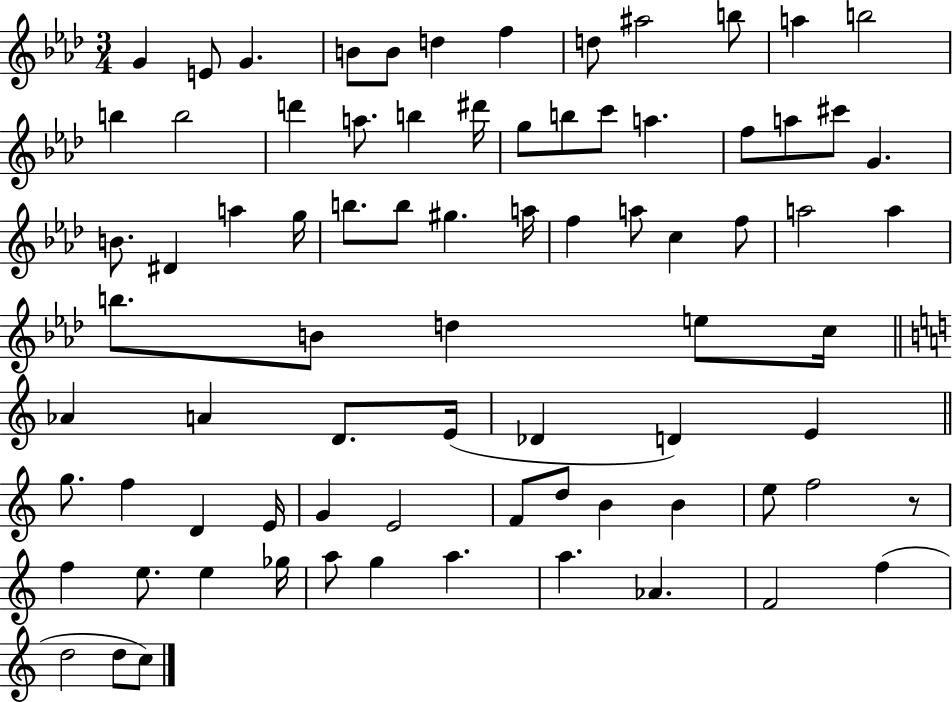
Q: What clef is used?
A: treble